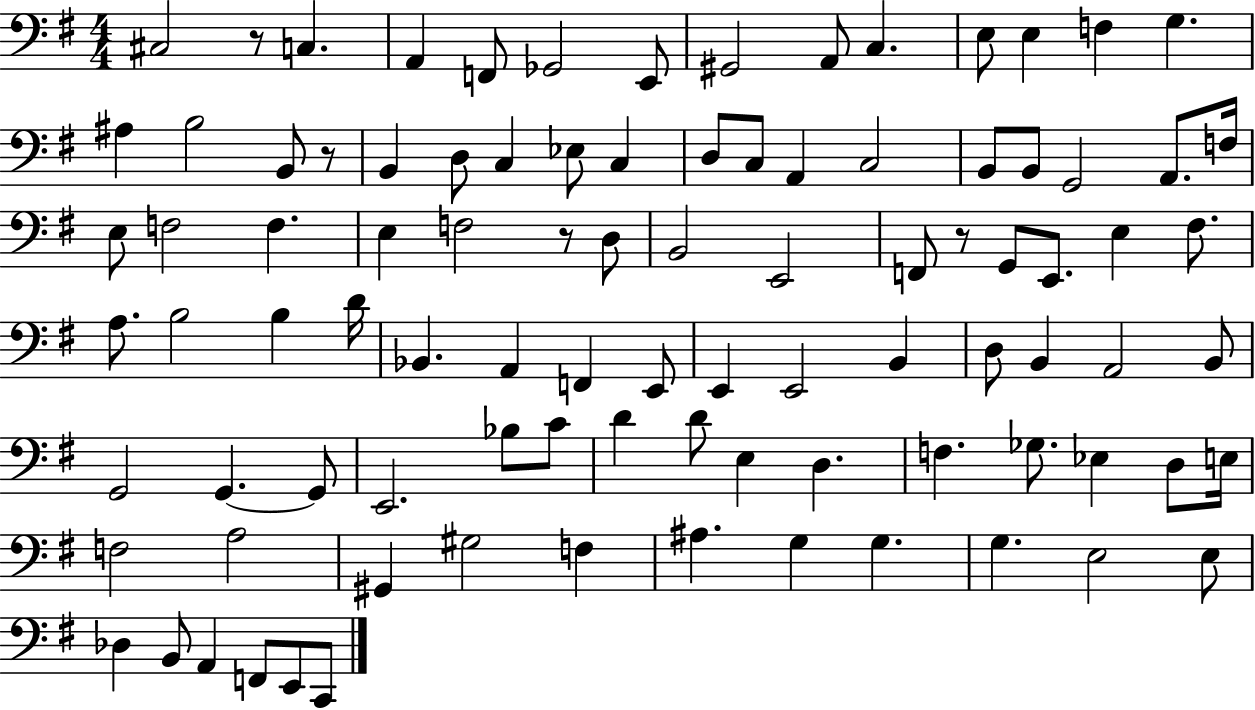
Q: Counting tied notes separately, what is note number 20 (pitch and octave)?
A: Eb3